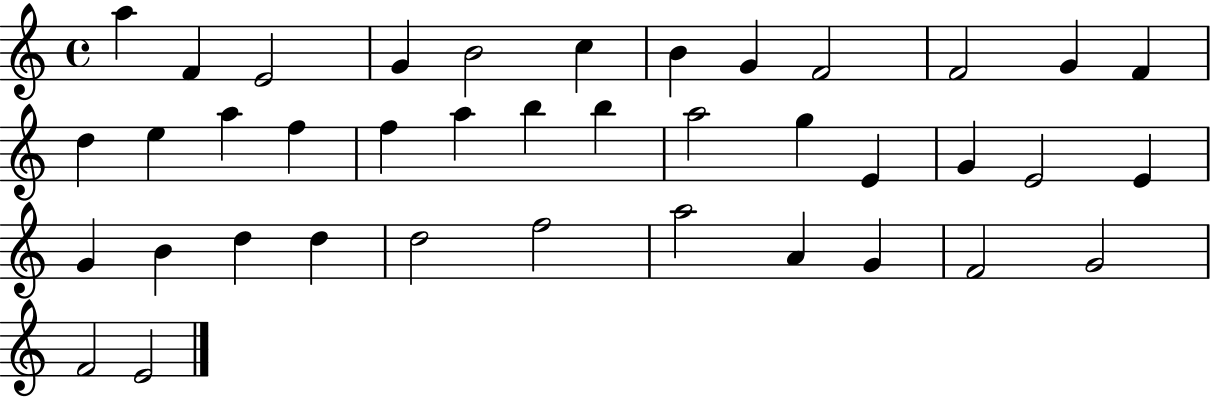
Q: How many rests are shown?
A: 0